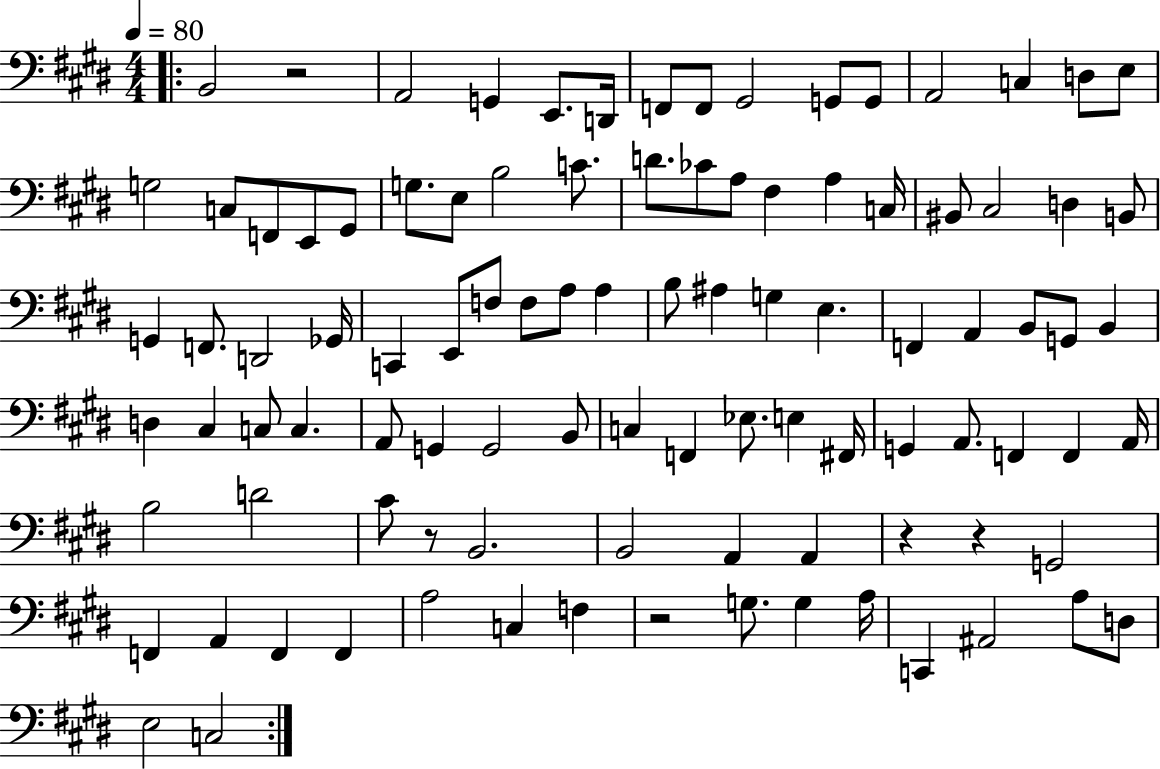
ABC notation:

X:1
T:
M:4/4
L:1/8
Q:1/4=80
K:E clef=bass
|: B,,4 z4 | A,,4 =G,,2 E,,3/2 =D,,/2 | =F,, =F,, G,,4 =G,, =G,, | A,,4 =C,2 =D, E, |
=G,4 =C, =F,, E,, ^G,, | =G,3/2 E, B,4 =C3/2 | =D3/2 _C A, F,2 A,2 =C,/2 | ^B,, C,4 =D,2 =B,, |
=G,,2 =F,,3/2 =D,,4 _G,,/2 | =C,,2 E,, =F, =F, A, A,2 | B, ^A,2 =G,2 E,3 | =F,,2 A,,2 B,, =G,, B,,2 |
=D,2 C,2 =C, =C,3 | A,, =G,,2 =G,,4 B,, | =C,2 =F,,2 _E,3/2 =E,2 ^F,,/2 | =G,,2 A,,3/2 =F,,2 =F,,2 A,,/2 |
B,4 =D4 | C z B,,6 | B,,4 A,,2 A,,2 | z2 z2 =G,,4 |
=F,,2 A,,2 =F,,2 =F,,2 | A,4 =C,2 =F,2 | z4 =G,3/2 =G,2 A,/2 | =C,,2 ^A,,4 =A, =D, |
E,4 =C,4 :|